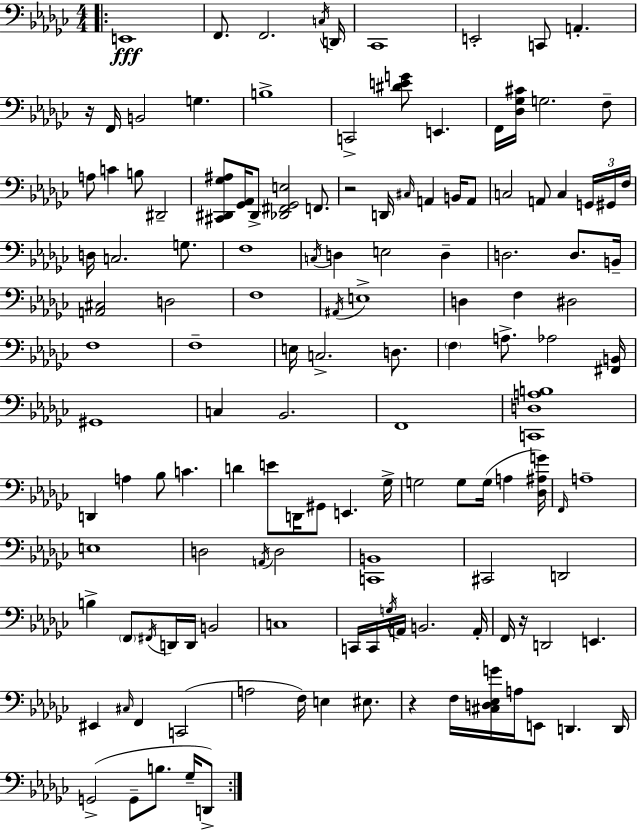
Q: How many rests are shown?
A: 4